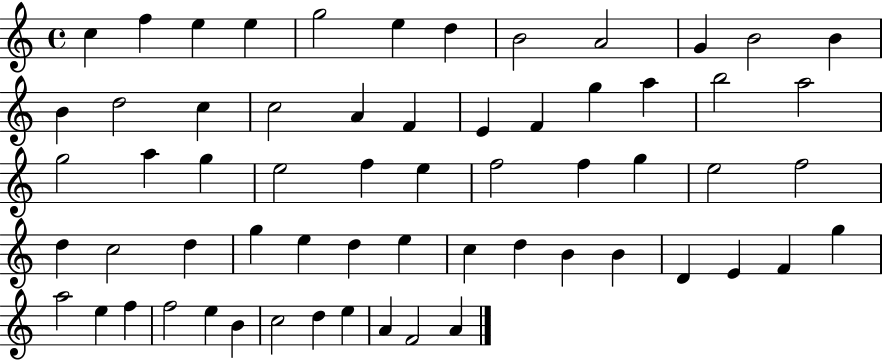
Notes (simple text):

C5/q F5/q E5/q E5/q G5/h E5/q D5/q B4/h A4/h G4/q B4/h B4/q B4/q D5/h C5/q C5/h A4/q F4/q E4/q F4/q G5/q A5/q B5/h A5/h G5/h A5/q G5/q E5/h F5/q E5/q F5/h F5/q G5/q E5/h F5/h D5/q C5/h D5/q G5/q E5/q D5/q E5/q C5/q D5/q B4/q B4/q D4/q E4/q F4/q G5/q A5/h E5/q F5/q F5/h E5/q B4/q C5/h D5/q E5/q A4/q F4/h A4/q